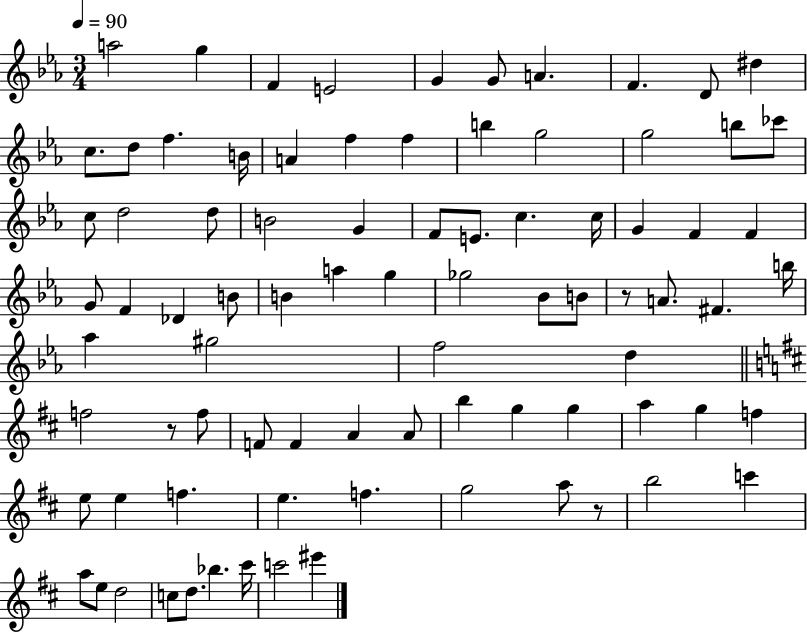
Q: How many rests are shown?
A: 3